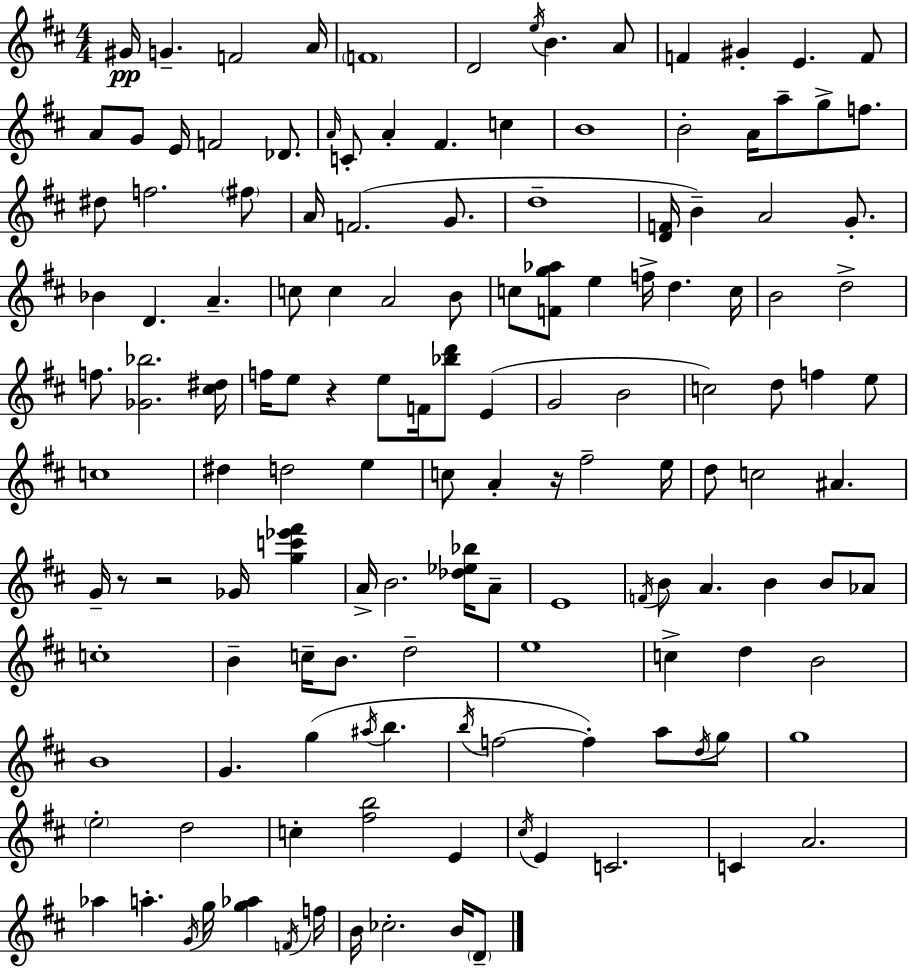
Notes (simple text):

G#4/s G4/q. F4/h A4/s F4/w D4/h {E5/s} B4/q. A4/e F4/q G#4/q E4/q. F4/e A4/e G4/e E4/s F4/h Db4/e. {A4/s} C4/e A4/q F#4/q. C5/q B4/w B4/h A4/s A5/e G5/e F5/e. D#5/e F5/h. F#5/e A4/s F4/h. G4/e. D5/w [D4,F4]/s B4/q A4/h G4/e. Bb4/q D4/q. A4/q. C5/e C5/q A4/h B4/e C5/e [F4,G5,Ab5]/e E5/q F5/s D5/q. C5/s B4/h D5/h F5/e. [Gb4,Bb5]/h. [C#5,D#5]/s F5/s E5/e R/q E5/e F4/s [Bb5,D6]/e E4/q G4/h B4/h C5/h D5/e F5/q E5/e C5/w D#5/q D5/h E5/q C5/e A4/q R/s F#5/h E5/s D5/e C5/h A#4/q. G4/s R/e R/h Gb4/s [G5,C6,Eb6,F#6]/q A4/s B4/h. [Db5,Eb5,Bb5]/s A4/e E4/w {F4/s} B4/e A4/q. B4/q B4/e Ab4/e C5/w B4/q C5/s B4/e. D5/h E5/w C5/q D5/q B4/h B4/w G4/q. G5/q {A#5/s} B5/q. {B5/s} F5/h F5/q A5/e {D5/s} G5/e G5/w E5/h D5/h C5/q [F#5,B5]/h E4/q {C#5/s} E4/q C4/h. C4/q A4/h. Ab5/q A5/q. {G4/s} G5/s [G5,Ab5]/q {F4/s} F5/s B4/s Cb5/h. B4/s D4/e